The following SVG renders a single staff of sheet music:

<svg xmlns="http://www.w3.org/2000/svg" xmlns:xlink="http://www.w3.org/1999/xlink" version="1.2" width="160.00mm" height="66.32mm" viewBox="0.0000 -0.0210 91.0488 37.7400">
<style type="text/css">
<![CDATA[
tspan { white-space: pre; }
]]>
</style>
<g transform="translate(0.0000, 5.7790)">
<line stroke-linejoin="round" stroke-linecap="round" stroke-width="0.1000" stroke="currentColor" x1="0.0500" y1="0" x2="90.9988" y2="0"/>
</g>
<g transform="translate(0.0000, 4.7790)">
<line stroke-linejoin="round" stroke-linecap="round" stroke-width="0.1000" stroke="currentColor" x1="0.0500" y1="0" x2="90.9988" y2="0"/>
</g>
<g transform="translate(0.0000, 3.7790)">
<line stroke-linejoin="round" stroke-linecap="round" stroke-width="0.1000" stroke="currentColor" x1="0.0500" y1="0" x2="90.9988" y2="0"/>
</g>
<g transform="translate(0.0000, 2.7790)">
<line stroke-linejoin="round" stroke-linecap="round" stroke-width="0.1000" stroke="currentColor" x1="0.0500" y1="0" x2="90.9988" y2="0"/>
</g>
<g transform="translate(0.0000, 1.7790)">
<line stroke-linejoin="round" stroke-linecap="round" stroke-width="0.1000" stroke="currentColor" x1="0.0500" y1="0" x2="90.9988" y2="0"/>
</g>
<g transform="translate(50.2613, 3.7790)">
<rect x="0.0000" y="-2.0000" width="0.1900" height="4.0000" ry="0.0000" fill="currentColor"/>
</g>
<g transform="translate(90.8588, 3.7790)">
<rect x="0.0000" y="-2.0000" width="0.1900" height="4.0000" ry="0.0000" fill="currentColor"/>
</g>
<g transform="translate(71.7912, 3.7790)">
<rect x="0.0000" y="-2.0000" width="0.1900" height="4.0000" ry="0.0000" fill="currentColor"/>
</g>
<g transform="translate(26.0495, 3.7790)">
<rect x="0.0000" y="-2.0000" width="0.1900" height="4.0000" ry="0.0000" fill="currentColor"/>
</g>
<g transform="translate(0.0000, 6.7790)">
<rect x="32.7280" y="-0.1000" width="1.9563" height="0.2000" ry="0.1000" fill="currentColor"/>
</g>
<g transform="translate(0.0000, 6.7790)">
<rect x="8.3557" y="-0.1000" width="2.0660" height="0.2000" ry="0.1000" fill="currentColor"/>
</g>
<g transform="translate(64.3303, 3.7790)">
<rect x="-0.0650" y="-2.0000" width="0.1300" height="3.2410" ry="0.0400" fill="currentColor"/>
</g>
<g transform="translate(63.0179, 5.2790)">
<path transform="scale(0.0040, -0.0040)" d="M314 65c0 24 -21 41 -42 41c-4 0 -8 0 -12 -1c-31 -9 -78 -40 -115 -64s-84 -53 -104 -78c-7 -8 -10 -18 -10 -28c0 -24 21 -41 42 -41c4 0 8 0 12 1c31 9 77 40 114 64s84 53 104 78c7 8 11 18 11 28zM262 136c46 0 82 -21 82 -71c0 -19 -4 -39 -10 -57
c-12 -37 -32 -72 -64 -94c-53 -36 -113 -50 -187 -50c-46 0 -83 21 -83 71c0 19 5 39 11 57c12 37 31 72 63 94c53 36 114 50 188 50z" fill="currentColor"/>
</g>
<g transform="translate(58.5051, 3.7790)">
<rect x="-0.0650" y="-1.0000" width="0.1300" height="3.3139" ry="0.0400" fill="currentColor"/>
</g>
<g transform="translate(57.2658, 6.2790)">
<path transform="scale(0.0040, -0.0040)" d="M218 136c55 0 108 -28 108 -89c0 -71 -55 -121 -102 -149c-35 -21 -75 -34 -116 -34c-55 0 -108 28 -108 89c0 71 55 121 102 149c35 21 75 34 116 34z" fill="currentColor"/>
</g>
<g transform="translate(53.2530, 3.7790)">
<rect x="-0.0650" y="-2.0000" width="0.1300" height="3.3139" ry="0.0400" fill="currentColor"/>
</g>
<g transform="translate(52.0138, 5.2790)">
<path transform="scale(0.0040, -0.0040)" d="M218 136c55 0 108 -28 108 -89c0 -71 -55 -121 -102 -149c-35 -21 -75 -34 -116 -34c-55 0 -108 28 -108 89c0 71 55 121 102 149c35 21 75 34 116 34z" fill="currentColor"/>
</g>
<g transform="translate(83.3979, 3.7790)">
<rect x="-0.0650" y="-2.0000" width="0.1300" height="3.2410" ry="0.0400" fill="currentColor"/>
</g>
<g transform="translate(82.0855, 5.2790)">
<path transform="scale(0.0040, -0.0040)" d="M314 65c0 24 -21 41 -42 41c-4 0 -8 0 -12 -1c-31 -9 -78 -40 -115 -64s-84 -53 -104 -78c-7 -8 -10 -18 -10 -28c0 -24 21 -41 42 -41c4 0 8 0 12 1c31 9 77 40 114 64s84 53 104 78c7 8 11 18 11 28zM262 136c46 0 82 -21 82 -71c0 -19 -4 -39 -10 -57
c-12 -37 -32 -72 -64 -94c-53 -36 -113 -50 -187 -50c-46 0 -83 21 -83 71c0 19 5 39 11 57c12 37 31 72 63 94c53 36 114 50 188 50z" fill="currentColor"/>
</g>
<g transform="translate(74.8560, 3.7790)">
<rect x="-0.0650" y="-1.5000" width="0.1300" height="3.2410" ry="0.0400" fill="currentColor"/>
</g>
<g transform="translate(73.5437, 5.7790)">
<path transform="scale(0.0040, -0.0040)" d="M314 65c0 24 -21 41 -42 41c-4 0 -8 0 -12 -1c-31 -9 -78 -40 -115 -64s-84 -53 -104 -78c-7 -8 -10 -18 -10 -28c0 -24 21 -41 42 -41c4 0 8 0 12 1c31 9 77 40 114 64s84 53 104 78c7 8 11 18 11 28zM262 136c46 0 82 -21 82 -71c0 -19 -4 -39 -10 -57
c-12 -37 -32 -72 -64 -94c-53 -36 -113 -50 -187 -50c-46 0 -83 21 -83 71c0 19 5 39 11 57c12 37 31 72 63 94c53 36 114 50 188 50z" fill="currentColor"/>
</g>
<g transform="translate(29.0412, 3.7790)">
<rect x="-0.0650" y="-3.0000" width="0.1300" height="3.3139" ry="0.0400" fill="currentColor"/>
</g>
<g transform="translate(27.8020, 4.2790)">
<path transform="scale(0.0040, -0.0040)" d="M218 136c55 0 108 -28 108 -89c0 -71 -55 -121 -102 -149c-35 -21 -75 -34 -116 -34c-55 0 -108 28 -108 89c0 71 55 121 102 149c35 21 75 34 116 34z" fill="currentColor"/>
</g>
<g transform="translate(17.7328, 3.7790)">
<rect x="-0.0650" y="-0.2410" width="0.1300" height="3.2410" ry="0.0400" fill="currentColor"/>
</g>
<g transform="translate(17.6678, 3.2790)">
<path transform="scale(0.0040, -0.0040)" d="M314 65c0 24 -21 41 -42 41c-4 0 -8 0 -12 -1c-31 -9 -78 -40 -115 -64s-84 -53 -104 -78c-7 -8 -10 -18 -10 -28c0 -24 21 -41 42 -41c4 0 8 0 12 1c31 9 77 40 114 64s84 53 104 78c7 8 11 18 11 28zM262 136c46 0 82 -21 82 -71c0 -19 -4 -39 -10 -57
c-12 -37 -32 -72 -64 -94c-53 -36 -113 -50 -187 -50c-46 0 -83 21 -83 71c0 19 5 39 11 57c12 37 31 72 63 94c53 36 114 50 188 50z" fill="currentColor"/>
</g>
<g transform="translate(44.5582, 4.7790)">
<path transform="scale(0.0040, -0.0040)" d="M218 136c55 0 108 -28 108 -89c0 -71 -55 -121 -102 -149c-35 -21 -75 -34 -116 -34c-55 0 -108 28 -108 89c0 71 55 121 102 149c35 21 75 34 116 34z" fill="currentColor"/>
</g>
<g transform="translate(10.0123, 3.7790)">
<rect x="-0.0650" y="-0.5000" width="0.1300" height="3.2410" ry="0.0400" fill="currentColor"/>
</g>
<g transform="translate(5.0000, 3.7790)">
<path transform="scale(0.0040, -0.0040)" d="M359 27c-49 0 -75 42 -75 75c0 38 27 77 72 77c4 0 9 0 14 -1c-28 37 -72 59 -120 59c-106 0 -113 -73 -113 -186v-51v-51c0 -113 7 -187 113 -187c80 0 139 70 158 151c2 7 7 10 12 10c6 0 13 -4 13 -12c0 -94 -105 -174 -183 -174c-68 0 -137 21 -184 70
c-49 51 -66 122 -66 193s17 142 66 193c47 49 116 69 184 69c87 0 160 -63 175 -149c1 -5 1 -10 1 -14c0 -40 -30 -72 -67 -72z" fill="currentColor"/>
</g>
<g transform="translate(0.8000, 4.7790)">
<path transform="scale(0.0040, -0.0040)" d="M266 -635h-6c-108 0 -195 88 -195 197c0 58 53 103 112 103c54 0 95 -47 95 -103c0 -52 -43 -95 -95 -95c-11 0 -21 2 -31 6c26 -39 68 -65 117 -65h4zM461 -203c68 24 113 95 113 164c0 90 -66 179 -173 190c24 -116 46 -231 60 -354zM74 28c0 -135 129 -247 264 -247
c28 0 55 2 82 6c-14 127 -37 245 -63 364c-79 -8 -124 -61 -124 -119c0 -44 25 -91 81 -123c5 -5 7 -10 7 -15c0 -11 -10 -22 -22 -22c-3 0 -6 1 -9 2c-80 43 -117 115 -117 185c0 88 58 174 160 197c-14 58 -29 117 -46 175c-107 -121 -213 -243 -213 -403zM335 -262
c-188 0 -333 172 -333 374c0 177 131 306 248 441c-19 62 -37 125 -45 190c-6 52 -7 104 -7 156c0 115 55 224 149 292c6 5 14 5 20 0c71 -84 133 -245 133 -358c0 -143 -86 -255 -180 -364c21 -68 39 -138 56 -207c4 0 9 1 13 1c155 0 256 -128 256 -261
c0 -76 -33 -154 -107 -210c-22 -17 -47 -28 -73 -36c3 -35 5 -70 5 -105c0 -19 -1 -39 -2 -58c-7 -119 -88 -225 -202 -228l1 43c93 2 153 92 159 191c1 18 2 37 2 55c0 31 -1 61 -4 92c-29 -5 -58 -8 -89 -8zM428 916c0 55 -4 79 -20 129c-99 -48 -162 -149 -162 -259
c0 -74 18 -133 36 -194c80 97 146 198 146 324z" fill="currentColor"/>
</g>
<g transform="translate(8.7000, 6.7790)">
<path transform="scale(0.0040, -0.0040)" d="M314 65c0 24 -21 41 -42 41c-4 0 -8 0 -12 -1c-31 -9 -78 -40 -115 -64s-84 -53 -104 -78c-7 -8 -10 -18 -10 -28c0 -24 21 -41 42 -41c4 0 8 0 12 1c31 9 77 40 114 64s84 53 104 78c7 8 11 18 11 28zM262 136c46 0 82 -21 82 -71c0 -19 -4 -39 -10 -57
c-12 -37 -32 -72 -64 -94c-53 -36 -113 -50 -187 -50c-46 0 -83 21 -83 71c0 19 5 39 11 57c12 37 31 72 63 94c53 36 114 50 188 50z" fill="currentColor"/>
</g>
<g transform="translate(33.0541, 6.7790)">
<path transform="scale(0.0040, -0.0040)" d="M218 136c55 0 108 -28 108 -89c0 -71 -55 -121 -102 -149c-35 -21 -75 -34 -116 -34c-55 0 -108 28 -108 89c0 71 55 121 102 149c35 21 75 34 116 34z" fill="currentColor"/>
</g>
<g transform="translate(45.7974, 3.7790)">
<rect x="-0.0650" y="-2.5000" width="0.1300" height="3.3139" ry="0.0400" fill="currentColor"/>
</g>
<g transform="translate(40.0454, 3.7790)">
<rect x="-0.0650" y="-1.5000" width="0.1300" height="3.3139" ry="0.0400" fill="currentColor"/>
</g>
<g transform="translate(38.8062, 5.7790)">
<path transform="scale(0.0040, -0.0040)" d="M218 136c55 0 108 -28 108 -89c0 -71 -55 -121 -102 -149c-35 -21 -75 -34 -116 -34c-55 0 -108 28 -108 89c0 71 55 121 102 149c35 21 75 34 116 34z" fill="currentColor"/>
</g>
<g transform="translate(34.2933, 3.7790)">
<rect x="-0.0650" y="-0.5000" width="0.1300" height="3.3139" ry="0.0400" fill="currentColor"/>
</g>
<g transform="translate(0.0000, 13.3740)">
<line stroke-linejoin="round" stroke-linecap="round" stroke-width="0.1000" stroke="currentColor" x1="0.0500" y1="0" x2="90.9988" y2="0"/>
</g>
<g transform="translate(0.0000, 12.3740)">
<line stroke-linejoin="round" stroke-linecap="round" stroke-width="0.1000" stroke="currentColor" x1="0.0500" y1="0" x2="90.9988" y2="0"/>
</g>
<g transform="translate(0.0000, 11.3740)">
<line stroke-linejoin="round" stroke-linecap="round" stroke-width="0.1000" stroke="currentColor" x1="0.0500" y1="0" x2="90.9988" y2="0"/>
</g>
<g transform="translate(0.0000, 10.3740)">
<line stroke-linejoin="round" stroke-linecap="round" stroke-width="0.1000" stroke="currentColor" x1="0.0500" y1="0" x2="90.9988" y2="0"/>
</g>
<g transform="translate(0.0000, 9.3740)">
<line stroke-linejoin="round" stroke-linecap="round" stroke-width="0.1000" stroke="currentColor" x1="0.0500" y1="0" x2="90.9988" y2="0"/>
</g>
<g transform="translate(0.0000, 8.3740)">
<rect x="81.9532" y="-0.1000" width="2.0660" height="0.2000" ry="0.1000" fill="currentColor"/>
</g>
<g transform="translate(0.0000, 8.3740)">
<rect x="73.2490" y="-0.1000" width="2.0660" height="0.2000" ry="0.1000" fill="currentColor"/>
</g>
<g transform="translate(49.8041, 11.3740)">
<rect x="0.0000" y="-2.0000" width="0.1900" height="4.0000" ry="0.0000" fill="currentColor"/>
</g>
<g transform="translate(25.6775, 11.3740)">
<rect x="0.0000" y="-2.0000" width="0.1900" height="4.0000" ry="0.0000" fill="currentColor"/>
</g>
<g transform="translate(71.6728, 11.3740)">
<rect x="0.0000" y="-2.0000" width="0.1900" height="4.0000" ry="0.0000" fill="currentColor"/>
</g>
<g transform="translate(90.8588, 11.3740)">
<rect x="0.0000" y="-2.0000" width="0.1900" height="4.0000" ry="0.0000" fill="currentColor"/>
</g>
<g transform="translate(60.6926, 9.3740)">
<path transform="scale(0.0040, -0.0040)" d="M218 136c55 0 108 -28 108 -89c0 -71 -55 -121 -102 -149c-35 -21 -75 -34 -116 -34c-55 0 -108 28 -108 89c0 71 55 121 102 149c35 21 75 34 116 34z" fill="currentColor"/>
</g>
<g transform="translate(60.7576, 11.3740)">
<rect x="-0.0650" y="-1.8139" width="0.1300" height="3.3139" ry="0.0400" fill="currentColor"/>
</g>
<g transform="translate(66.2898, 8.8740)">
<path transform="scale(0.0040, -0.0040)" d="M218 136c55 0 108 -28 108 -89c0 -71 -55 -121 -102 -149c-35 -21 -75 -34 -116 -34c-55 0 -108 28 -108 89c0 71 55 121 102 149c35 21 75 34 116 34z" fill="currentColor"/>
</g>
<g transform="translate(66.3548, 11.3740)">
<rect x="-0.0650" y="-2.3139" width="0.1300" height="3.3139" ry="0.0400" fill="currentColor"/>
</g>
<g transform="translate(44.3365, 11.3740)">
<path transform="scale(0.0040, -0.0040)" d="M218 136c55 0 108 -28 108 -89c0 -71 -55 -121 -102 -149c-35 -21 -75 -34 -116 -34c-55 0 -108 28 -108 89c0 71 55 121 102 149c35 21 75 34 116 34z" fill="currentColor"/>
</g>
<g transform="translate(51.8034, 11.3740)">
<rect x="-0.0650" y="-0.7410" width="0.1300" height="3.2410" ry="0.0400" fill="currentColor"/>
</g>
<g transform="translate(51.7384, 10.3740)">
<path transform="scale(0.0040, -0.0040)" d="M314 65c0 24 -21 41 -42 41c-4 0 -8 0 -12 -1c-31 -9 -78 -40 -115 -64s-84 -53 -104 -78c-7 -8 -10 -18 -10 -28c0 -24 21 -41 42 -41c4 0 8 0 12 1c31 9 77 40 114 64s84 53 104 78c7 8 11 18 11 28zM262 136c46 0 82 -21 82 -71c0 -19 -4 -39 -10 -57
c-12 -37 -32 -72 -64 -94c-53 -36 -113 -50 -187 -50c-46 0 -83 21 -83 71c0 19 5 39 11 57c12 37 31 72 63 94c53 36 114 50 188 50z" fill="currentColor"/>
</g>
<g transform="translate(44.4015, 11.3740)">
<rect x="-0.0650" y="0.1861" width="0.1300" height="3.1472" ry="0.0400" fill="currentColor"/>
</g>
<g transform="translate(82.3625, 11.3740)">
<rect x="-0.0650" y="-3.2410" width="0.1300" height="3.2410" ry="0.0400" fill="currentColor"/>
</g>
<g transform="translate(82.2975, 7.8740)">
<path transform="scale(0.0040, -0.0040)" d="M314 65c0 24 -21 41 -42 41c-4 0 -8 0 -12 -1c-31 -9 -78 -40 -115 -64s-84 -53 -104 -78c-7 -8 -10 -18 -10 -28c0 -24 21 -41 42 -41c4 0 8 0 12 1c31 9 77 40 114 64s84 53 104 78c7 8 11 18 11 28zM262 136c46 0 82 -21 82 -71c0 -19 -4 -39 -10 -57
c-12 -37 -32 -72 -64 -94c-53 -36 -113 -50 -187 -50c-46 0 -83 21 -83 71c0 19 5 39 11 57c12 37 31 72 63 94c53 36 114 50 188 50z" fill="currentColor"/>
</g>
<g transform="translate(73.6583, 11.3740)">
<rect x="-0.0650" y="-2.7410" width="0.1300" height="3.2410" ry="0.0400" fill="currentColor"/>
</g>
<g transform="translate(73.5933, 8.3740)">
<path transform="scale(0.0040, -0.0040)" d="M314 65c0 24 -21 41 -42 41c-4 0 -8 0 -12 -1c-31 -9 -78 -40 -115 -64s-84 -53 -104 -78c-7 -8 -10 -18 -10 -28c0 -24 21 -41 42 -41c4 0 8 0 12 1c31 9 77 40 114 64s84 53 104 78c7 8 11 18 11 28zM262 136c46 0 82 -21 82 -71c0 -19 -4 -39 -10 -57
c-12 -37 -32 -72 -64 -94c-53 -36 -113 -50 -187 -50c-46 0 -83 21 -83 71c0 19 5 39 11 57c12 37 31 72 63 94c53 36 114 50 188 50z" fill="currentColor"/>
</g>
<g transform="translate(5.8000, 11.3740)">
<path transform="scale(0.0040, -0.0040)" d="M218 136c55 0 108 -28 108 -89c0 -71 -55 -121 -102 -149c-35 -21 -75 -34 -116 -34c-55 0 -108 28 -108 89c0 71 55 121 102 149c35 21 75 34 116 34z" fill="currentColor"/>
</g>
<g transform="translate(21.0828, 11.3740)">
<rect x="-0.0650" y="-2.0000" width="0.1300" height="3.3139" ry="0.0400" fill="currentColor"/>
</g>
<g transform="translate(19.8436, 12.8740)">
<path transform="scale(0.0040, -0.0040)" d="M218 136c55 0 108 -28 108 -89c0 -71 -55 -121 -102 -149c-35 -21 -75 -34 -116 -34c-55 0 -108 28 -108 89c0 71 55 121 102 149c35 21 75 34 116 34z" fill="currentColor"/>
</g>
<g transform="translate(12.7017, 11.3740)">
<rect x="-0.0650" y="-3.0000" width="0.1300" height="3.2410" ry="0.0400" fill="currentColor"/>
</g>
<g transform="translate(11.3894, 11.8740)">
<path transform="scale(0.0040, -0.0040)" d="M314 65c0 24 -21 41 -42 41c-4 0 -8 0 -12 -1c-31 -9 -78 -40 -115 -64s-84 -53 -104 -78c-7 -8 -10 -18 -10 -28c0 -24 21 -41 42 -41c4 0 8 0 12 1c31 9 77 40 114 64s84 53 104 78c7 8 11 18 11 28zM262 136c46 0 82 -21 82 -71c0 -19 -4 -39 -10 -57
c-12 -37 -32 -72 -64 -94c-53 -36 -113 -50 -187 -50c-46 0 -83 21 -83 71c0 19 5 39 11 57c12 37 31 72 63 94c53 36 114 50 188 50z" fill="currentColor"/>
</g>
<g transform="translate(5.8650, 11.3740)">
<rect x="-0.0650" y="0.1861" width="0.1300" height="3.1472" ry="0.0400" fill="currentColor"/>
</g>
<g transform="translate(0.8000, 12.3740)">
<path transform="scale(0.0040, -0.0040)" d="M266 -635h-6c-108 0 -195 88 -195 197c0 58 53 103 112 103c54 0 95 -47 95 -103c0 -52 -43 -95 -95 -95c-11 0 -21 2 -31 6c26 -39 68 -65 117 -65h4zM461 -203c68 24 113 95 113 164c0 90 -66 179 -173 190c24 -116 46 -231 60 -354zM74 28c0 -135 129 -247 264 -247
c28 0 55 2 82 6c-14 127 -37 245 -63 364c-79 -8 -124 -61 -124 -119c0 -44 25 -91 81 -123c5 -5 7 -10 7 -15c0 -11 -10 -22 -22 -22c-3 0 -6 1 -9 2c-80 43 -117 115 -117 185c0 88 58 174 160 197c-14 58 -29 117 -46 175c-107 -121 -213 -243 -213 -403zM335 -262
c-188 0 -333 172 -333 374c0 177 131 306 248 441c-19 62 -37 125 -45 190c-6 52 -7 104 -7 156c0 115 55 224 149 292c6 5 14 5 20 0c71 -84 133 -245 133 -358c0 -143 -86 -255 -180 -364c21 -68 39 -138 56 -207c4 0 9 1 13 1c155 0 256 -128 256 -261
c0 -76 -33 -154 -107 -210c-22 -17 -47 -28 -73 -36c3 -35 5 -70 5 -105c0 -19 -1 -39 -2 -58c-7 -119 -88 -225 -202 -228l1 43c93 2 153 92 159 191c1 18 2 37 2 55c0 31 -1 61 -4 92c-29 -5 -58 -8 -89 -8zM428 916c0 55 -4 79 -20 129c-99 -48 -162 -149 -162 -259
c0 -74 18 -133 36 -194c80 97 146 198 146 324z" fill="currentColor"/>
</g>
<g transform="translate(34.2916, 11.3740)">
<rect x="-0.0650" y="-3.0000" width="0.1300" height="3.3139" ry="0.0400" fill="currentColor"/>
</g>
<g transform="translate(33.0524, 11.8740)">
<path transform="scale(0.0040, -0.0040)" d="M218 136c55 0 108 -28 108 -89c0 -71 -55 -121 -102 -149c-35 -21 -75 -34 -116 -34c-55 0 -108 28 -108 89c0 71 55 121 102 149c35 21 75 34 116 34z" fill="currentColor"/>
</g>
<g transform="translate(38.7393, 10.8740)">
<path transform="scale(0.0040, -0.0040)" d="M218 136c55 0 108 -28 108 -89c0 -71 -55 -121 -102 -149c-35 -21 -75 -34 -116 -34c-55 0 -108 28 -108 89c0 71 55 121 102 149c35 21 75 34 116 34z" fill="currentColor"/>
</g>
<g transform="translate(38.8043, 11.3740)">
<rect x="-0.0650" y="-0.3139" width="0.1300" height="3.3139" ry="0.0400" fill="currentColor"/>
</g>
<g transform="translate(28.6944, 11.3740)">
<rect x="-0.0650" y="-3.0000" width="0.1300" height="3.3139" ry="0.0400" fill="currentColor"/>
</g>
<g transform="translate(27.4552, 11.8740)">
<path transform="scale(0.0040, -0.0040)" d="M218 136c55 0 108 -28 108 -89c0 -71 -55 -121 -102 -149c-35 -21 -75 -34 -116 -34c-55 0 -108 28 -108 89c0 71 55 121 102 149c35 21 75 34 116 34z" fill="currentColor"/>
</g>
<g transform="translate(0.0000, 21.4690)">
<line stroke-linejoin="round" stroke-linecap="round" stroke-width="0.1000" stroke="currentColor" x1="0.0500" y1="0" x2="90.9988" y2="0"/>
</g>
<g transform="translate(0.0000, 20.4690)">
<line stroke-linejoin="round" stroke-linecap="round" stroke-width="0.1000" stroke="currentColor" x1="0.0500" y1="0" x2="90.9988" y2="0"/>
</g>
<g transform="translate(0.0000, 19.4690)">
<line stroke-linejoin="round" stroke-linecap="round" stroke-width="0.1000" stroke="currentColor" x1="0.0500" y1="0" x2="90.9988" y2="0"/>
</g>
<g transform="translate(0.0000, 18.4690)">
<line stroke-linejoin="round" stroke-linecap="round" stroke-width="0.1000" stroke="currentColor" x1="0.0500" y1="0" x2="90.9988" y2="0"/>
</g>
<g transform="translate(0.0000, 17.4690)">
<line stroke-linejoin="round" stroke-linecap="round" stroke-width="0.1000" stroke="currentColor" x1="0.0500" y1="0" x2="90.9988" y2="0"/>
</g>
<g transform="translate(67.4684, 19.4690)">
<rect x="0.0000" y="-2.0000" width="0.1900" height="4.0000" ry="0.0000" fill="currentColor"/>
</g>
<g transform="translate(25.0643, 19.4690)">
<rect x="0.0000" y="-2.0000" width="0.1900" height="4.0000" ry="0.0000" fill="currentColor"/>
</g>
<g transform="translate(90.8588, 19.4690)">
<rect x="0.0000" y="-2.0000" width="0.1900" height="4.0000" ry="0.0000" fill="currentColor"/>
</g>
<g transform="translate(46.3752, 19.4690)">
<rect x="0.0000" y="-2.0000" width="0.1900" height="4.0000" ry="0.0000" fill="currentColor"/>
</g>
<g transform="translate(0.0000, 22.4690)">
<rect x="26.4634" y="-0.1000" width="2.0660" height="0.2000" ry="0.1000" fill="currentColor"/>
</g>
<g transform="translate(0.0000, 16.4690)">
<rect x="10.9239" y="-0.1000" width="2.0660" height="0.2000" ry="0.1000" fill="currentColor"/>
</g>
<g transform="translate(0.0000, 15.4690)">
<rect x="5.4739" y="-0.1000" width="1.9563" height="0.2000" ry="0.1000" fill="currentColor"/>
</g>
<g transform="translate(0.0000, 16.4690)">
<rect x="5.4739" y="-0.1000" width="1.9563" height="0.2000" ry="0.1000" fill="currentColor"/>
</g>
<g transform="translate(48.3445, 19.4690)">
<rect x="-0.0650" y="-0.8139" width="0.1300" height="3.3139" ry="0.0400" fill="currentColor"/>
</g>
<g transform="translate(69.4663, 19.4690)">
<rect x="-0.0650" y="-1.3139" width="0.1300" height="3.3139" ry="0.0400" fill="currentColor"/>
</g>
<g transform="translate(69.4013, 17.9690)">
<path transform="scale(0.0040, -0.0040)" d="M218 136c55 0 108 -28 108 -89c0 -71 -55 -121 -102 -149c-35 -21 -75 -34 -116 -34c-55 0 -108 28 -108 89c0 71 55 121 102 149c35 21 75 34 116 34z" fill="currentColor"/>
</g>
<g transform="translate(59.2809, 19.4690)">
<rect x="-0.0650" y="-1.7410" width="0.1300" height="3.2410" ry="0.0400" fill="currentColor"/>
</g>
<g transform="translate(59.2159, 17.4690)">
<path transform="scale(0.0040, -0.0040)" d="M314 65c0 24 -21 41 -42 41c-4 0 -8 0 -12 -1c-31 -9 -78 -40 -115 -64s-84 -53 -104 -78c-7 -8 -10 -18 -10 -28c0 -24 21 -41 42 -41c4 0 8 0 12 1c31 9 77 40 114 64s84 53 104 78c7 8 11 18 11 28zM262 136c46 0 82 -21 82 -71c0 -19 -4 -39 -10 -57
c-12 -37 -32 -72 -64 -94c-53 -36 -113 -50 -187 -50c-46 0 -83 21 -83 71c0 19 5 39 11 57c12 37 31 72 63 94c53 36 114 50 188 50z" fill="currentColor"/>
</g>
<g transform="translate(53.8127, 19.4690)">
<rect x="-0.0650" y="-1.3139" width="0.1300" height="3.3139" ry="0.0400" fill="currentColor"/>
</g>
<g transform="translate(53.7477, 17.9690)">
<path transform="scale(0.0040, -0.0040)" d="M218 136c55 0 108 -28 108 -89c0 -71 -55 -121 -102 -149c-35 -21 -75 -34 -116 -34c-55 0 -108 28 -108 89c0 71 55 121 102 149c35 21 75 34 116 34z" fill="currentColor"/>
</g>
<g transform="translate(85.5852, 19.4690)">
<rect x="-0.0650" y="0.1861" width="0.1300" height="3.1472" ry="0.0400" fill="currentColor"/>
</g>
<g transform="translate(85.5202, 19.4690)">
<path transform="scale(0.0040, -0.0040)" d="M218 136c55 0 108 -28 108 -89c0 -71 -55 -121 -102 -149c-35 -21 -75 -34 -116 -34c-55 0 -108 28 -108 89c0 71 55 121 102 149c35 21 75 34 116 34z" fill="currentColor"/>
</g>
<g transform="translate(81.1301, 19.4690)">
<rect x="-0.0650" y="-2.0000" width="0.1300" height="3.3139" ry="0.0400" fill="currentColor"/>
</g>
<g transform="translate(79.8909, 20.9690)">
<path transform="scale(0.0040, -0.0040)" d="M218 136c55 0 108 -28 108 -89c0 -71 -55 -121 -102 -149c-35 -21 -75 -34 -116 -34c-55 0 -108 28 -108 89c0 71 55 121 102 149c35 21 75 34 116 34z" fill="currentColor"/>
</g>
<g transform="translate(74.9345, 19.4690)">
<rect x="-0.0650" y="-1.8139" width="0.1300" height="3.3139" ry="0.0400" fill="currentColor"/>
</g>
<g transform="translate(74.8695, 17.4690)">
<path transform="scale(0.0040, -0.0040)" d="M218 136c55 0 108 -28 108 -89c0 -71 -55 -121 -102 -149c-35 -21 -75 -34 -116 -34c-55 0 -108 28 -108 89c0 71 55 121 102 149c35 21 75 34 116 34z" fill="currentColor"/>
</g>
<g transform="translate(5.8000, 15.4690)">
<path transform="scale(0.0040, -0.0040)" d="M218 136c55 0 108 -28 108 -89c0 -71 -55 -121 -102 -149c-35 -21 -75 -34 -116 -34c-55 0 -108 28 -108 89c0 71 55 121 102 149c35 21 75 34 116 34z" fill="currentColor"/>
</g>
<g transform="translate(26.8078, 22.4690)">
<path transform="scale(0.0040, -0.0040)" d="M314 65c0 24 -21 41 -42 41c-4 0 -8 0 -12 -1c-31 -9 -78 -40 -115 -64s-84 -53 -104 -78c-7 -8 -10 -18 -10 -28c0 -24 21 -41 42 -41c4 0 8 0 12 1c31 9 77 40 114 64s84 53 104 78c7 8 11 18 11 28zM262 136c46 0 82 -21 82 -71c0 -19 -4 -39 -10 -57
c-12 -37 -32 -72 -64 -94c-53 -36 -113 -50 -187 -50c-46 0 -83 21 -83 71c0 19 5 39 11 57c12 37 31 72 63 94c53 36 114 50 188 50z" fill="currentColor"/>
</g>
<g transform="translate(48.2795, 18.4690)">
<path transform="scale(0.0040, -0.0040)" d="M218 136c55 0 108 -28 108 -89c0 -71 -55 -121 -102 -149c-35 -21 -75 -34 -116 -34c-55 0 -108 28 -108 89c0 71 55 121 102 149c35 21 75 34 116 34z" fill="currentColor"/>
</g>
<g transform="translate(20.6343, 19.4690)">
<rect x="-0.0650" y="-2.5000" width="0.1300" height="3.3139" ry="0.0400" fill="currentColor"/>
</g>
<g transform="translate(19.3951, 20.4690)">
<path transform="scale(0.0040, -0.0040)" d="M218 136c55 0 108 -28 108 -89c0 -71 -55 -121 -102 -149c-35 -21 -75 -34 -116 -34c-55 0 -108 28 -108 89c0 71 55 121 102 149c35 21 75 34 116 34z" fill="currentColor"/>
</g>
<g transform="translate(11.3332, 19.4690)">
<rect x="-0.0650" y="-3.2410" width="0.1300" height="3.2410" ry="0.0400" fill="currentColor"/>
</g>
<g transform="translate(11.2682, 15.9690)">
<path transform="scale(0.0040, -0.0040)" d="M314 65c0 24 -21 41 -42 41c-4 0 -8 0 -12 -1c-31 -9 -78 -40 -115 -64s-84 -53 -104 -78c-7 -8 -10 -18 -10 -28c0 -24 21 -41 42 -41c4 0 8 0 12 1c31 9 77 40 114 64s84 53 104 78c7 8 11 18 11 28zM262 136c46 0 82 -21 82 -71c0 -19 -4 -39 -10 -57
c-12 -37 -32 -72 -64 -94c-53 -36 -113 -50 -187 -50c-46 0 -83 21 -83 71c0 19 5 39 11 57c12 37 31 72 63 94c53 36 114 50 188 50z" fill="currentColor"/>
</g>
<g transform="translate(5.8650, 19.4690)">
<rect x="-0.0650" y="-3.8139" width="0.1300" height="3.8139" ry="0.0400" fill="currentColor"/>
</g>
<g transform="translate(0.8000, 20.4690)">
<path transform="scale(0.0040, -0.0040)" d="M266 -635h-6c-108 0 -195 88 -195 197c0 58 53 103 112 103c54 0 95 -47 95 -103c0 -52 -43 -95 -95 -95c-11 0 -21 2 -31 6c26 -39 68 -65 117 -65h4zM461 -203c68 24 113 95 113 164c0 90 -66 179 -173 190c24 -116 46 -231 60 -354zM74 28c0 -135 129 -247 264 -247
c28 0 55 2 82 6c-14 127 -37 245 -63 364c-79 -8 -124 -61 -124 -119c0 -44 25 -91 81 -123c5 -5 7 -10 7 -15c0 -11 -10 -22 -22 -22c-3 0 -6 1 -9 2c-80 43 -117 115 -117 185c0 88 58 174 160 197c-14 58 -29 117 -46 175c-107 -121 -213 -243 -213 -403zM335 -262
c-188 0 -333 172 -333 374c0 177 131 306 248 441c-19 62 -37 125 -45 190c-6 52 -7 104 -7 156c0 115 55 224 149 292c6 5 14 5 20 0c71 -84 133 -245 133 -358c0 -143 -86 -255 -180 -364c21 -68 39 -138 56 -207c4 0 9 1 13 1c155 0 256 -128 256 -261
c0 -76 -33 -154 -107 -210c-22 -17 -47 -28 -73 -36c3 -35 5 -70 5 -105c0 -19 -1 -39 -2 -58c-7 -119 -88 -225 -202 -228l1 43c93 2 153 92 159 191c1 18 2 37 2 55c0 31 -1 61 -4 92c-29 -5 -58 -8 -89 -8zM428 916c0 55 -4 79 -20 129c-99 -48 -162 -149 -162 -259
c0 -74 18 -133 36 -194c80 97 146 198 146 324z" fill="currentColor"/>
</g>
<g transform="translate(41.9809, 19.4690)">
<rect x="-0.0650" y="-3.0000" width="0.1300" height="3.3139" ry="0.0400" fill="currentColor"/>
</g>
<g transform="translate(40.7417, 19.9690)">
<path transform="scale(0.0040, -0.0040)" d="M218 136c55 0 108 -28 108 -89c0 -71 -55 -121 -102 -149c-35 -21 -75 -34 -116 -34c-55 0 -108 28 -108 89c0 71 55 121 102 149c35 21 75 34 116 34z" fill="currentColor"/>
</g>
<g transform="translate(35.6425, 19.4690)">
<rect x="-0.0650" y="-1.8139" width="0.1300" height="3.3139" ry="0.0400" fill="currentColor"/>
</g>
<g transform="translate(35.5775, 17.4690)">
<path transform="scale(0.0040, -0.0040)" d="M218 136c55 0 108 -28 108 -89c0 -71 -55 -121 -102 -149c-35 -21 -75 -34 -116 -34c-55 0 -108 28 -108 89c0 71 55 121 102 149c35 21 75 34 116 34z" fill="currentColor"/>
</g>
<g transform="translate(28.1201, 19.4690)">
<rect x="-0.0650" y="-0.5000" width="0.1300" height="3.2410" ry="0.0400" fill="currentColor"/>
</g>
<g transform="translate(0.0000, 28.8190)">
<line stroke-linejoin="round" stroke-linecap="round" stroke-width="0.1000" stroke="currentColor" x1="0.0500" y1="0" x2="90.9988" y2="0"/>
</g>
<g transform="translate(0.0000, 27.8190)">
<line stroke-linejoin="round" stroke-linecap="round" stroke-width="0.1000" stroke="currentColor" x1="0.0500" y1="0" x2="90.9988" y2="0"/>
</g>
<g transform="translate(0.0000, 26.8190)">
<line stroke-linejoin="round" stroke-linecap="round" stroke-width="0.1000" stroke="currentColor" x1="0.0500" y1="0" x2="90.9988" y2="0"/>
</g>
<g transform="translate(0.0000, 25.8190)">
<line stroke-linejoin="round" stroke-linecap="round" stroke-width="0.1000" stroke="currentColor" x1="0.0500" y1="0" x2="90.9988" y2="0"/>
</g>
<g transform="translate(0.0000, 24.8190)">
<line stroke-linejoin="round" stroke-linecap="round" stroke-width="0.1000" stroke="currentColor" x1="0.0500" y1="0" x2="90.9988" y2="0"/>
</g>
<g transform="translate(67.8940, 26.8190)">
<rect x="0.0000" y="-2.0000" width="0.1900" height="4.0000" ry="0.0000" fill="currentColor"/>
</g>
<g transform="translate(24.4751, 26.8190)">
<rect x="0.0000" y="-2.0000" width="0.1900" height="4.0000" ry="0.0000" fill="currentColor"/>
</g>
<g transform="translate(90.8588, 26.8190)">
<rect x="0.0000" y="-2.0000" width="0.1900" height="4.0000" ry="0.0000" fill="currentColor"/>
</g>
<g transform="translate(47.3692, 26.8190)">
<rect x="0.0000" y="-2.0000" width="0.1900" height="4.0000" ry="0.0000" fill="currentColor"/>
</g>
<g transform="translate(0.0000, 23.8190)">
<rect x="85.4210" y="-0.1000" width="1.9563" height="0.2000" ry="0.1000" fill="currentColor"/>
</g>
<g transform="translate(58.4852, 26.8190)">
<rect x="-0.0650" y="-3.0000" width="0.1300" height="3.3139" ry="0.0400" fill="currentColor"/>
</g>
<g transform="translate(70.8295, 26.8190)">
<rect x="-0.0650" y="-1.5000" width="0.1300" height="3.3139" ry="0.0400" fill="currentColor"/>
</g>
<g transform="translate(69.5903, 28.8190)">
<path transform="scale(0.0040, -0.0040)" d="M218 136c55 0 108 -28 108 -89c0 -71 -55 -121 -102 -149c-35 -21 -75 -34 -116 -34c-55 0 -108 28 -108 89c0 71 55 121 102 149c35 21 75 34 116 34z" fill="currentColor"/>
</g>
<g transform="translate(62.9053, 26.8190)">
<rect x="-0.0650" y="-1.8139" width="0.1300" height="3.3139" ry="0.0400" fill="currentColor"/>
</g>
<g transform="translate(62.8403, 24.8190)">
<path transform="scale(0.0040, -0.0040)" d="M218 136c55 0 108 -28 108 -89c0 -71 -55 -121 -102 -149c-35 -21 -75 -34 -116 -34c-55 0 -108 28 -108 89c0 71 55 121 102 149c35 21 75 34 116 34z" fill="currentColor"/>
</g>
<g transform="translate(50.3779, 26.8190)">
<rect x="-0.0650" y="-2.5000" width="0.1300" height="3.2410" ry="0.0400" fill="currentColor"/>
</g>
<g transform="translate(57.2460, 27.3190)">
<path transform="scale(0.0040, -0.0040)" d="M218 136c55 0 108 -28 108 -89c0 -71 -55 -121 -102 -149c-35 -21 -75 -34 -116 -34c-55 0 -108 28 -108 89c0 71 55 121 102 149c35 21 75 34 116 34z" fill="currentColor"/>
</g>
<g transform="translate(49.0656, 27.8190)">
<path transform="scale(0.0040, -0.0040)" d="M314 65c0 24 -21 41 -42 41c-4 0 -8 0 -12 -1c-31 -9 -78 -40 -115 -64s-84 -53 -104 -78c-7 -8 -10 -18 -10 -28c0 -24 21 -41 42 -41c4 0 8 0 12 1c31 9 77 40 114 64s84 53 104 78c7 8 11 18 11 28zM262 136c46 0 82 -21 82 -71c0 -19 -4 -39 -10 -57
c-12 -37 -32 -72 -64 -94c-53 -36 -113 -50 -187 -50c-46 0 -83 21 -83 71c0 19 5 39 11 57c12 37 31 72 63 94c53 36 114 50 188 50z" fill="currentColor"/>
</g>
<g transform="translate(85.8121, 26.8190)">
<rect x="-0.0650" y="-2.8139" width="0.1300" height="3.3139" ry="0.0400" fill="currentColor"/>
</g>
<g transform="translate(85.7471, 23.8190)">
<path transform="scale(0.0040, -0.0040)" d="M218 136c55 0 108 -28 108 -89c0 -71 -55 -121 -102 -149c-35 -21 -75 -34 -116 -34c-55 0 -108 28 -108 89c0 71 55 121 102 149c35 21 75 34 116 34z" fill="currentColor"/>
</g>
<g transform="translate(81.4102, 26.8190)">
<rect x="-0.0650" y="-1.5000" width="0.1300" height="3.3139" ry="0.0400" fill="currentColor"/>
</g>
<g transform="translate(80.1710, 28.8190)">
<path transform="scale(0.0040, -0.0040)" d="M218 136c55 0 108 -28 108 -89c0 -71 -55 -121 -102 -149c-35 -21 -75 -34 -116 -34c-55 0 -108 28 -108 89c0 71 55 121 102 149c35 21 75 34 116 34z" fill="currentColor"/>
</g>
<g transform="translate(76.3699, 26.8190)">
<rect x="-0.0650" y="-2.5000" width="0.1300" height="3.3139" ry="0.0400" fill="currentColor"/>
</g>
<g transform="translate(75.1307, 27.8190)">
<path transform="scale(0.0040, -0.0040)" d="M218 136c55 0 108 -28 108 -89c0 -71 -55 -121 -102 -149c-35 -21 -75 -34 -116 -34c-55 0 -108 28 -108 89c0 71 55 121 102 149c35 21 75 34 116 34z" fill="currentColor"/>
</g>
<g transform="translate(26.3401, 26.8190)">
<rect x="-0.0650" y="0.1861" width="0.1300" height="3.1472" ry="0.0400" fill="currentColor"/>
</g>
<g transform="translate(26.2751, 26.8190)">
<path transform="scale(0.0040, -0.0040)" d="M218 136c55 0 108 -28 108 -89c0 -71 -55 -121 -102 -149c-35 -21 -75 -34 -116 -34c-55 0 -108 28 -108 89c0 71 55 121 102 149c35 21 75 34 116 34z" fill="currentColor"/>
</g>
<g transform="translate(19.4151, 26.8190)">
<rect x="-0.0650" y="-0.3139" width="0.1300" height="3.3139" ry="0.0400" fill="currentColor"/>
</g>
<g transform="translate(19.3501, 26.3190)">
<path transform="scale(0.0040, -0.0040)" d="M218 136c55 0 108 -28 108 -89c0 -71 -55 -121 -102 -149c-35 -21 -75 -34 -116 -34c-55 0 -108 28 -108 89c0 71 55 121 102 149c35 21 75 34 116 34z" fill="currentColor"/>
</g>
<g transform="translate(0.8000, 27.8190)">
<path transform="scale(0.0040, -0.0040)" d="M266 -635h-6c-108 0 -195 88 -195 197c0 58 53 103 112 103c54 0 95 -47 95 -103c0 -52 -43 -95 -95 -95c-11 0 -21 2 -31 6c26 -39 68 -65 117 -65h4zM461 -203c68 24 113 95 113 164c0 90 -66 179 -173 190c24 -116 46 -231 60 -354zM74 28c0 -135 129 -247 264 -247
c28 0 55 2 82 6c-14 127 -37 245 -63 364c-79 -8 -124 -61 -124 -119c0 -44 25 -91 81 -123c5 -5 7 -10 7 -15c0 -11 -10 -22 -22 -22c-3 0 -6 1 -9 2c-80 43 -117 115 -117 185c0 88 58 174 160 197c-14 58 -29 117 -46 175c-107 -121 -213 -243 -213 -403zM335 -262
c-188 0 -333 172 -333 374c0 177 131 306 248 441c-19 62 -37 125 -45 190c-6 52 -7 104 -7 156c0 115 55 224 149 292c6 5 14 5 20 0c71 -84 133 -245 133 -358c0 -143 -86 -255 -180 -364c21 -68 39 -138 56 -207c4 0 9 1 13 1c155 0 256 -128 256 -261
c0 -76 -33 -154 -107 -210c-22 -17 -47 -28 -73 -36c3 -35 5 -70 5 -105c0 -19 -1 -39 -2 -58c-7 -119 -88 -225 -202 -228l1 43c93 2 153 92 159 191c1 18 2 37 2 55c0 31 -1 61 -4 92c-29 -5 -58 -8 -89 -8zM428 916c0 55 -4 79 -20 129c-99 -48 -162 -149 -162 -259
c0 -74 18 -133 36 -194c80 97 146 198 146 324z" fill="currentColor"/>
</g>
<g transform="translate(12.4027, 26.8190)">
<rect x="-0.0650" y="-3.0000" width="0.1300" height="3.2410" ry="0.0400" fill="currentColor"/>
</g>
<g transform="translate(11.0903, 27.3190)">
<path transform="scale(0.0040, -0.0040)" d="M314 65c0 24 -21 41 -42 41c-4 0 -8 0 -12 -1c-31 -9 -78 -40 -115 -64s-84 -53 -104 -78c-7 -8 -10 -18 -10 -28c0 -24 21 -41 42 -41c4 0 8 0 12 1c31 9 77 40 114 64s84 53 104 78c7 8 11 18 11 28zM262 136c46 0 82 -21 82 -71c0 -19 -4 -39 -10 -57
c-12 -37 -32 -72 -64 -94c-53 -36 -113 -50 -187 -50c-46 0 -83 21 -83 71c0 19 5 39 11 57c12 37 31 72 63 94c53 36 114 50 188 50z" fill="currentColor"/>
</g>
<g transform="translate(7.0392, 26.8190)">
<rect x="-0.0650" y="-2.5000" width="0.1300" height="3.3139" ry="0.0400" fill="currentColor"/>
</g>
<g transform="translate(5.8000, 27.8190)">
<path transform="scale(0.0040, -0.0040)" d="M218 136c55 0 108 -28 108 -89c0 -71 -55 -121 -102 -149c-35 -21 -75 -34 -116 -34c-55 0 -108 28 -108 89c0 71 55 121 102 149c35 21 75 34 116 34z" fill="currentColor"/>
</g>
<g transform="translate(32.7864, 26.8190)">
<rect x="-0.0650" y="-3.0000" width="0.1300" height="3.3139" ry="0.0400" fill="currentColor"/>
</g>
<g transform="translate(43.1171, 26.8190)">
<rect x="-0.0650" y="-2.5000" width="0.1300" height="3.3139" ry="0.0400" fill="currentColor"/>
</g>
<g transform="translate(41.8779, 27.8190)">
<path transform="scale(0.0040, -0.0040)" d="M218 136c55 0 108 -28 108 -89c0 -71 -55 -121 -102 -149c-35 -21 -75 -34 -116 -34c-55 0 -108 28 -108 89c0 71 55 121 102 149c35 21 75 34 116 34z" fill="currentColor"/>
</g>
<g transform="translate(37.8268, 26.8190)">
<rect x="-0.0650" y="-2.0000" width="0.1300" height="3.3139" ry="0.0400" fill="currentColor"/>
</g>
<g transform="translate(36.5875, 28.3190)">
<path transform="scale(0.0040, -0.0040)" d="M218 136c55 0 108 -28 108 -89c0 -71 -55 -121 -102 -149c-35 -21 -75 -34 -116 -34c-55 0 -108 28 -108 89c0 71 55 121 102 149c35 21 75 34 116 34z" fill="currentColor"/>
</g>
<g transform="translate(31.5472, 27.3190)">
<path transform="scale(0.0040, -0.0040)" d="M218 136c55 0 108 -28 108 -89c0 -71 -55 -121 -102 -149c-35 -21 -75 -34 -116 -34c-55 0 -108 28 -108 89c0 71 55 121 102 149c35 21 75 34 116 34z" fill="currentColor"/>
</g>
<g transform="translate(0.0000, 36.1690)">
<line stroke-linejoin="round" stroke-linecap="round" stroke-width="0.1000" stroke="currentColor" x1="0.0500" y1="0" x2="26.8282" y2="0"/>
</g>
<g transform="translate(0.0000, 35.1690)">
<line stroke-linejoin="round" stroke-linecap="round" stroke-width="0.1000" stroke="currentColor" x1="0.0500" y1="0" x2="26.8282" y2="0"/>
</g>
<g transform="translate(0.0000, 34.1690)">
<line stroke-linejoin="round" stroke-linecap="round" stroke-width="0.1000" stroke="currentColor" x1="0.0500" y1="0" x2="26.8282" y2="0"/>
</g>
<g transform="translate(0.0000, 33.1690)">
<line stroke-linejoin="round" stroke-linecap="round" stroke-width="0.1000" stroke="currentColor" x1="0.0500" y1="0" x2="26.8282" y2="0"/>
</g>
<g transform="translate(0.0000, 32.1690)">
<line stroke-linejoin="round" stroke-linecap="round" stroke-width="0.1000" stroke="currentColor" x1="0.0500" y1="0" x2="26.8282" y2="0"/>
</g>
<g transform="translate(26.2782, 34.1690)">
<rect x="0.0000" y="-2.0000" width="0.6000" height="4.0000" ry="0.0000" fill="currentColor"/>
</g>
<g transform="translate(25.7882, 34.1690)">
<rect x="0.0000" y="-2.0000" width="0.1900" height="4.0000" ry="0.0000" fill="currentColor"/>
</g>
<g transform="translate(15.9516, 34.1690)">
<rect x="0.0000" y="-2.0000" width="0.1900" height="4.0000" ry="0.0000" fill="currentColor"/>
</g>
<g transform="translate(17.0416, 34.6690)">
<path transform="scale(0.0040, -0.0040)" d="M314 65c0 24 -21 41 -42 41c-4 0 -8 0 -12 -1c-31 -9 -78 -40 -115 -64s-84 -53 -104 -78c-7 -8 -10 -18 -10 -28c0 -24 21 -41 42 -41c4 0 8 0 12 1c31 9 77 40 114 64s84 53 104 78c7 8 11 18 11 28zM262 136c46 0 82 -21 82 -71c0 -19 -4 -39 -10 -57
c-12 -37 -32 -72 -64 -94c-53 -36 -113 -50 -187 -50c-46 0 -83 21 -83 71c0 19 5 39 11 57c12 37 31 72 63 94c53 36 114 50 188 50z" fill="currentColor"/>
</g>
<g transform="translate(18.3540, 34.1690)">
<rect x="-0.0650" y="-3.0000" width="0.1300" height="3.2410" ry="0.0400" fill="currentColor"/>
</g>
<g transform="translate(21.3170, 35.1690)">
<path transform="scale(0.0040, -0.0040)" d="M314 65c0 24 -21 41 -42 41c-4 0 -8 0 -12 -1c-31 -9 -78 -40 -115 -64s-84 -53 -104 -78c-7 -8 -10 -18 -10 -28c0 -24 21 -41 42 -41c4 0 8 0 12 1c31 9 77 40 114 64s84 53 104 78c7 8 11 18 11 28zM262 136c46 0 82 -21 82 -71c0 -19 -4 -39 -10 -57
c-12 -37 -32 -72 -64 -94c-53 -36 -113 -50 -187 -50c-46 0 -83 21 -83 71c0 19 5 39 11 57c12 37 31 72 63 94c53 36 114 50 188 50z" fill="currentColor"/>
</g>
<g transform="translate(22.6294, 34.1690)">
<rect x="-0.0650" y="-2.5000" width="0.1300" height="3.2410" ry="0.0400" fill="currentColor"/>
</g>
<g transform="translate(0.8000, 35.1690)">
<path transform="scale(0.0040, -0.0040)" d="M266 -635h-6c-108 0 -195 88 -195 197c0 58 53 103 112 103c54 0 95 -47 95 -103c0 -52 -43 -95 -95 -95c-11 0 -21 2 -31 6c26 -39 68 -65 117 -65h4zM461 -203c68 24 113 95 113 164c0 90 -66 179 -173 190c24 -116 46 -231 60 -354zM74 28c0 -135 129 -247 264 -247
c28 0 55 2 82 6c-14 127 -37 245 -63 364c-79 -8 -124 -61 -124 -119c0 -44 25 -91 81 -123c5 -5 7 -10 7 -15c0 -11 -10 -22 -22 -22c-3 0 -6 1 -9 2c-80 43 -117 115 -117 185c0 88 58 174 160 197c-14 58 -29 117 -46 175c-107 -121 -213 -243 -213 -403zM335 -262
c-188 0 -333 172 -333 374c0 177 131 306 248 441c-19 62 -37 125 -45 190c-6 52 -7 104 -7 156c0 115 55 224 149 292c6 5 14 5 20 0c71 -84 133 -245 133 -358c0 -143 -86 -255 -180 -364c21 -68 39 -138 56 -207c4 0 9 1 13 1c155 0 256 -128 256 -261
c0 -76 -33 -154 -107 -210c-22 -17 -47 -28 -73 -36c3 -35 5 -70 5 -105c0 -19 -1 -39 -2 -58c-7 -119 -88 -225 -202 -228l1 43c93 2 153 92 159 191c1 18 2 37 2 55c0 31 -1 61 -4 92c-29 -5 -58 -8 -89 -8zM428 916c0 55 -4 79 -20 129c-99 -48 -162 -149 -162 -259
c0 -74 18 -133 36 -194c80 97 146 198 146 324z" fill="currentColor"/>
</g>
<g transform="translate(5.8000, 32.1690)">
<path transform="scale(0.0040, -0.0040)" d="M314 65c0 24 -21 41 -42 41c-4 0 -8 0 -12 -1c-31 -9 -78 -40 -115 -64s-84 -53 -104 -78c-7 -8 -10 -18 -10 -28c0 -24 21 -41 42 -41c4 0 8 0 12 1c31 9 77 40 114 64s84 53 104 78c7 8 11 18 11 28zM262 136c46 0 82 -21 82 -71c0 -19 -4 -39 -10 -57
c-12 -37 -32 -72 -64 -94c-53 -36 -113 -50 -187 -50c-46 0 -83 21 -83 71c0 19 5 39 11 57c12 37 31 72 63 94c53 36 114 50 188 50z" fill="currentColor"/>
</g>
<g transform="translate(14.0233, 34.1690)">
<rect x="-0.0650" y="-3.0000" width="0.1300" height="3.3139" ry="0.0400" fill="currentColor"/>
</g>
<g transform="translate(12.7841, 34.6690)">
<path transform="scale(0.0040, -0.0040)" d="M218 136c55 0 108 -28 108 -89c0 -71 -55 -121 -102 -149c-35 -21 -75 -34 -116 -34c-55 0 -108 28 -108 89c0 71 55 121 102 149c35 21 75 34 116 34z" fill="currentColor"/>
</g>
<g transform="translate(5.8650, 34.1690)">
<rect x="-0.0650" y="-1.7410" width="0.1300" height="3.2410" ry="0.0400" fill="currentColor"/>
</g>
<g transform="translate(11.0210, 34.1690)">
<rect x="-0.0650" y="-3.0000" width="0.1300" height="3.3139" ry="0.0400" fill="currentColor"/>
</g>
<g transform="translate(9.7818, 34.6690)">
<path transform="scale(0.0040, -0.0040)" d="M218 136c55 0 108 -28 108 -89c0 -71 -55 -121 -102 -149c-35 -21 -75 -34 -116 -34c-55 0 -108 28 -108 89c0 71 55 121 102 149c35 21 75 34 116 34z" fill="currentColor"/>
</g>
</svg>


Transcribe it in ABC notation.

X:1
T:
M:C
L:1/8
K:C
C4 c4 | A2 C2 E2 G2 | F2 D2 F4 | E4 F4 |
B2 A4 F2 | A2 A2 c2 B2 | d4 f2 g2 | a4 b4 |
c'2 b4 G2 | C4 f2 A2 | d2 e2 f4 | e2 f2 F2 B2 |
G2 A4 c2 | B2 A2 F2 G2 | G4 A2 f2 | E2 G2 E2 a2 |
f4 A2 A2 | A4 G4 |]